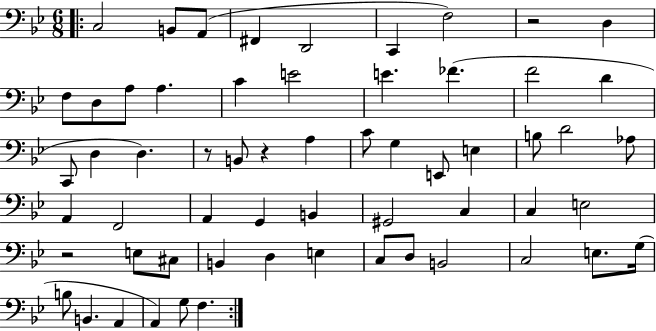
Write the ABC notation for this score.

X:1
T:
M:6/8
L:1/8
K:Bb clef=bass
|: C,4 =B,, (A,, | ^F,,2 D,,4 | C,,2 F,4) | z4 D,2 |
F, D, A, A,3 | C2 =E4 | =E3 (_F3 | F4 D2 |
C,, D,2 D,3) | z =B,, z2 A,2 | C G,2 =E,, =E,2 | =B, D4 _A, |
A,,2 F,,4 | A,,2 G,,2 =B,,2 | ^G,,4 C,2 | C,2 =E,4 |
z4 =E, ^C, | =B,,2 D,2 =E,2 | C, D, =B,,4 | C,4 =E,3/2 (G,/2 |
=B, =B,,3 A,,2 | A,,2) G, F,3 :|